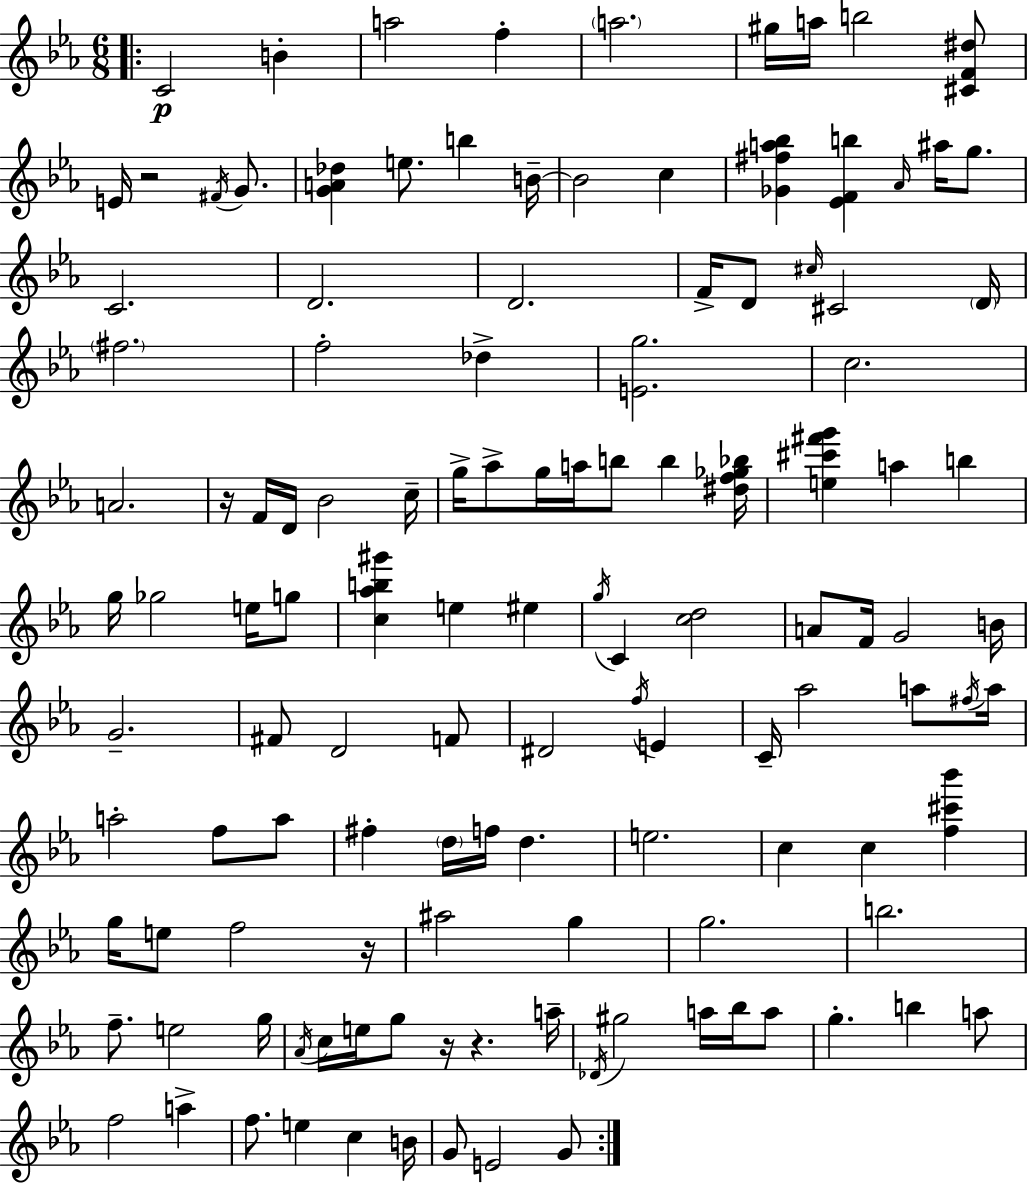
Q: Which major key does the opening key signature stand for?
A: Eb major